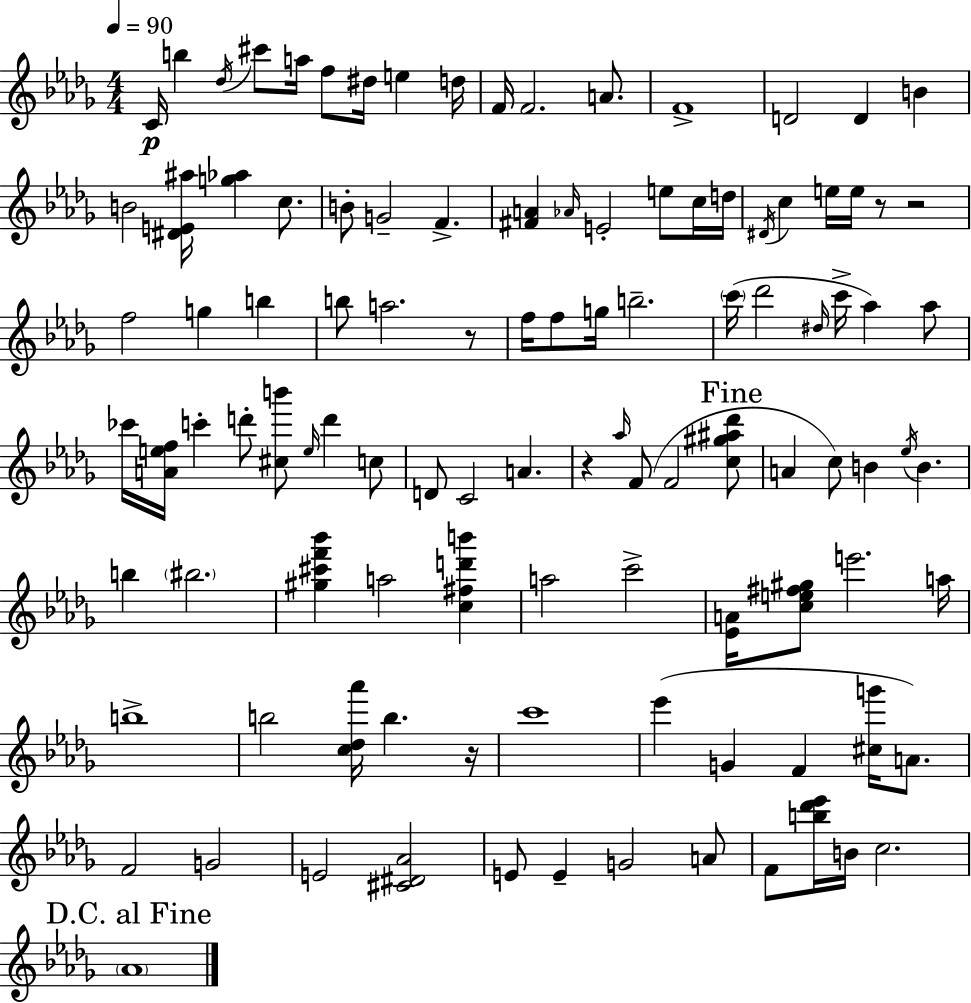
{
  \clef treble
  \numericTimeSignature
  \time 4/4
  \key bes \minor
  \tempo 4 = 90
  c'16\p b''4 \acciaccatura { des''16 } cis'''8 a''16 f''8 dis''16 e''4 d''16 | f'16 f'2. a'8. | f'1-> | d'2 d'4 b'4 | \break b'2 <dis' e' ais''>16 <g'' aes''>4 c''8. | b'8-. g'2-- f'4.-> | <fis' a'>4 \grace { aes'16 } e'2-. e''8 c''16 d''16 | \acciaccatura { dis'16 } c''4 e''16 e''16 r8 r2 | \break f''2 g''4 b''4 | b''8 a''2. r8 | f''16 f''8 g''16 b''2.-- | \parenthesize c'''16( des'''2 \grace { dis''16 } c'''16-> aes''4) aes''8 | \break ces'''16 <a' e'' f''>16 c'''4-. d'''8-. <cis'' b'''>8 \grace { e''16 } d'''4 c''8 | d'8 c'2 a'4. | r4 \grace { aes''16 }( f'8 f'2 <c'' gis'' ais'' des'''>8 | \once \override Score.RehearsalMark.break-visibility = #begin-of-line-invisible \once \override Score.RehearsalMark.self-alignment-X = #RIGHT \mark "Fine" a'4 c''8) b'4 \acciaccatura { ees''16 } b'4. | \break b''4 \parenthesize bis''2. | <gis'' cis''' f''' bes'''>4 a''2 <c'' fis'' d''' b'''>4 | a''2 c'''2-> | <ees' a'>16 <c'' e'' fis'' gis''>8 e'''2. a''16 | \break b''1-> | b''2 <c'' des'' aes'''>16 b''4. r16 | c'''1 | ees'''4( g'4 f'4 <cis'' g'''>16 a'8.) | \break f'2 g'2 | e'2 <cis' dis' aes'>2 | e'8 e'4-- g'2 a'8 | f'8 <b'' des''' ees'''>16 b'16 c''2. | \break \parenthesize aes'1 | \once \override Score.RehearsalMark.break-visibility = #begin-of-line-invisible \once \override Score.RehearsalMark.self-alignment-X = #RIGHT \mark "D.C. al Fine" \bar "|."
}